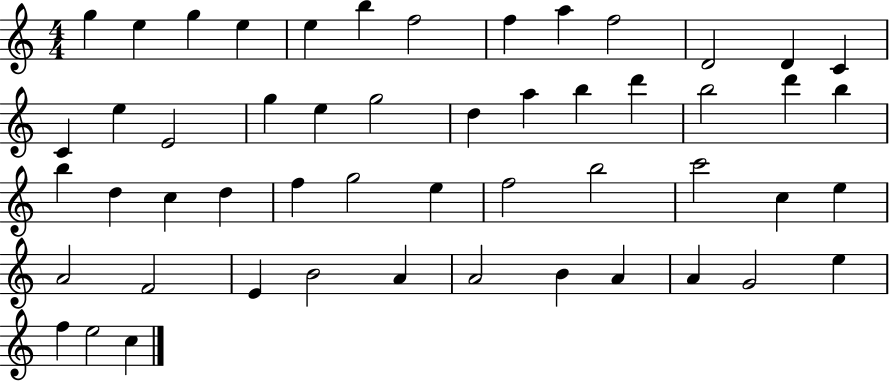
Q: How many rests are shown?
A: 0